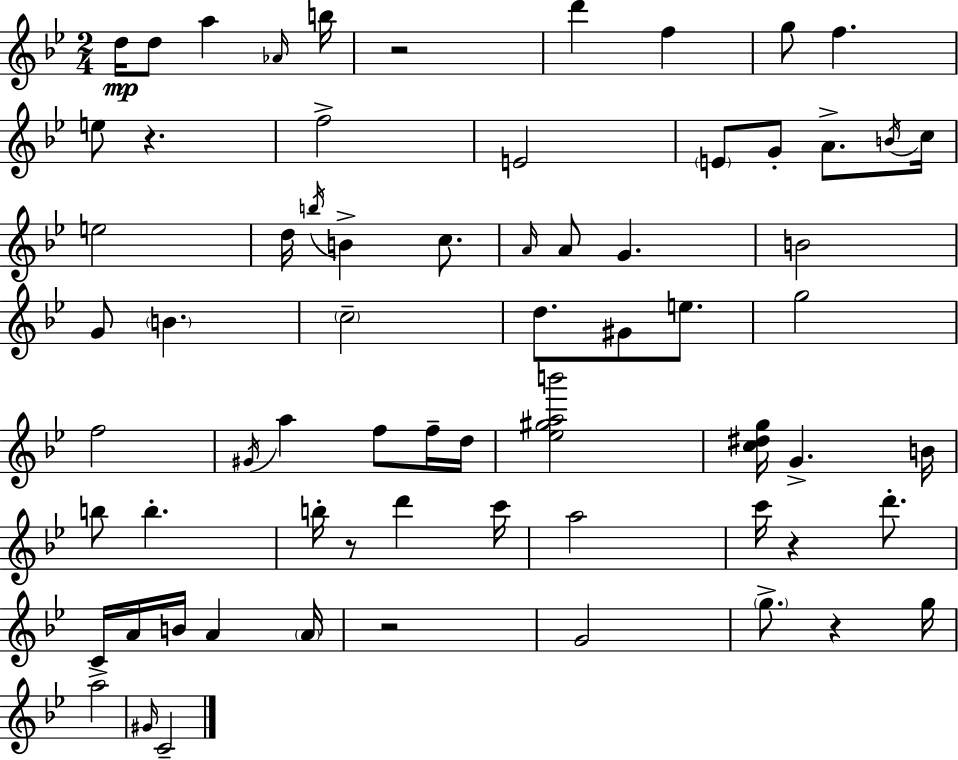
D5/s D5/e A5/q {Ab4/s} B5/s R/h D6/q F5/q G5/e F5/q. E5/e R/q. F5/h E4/h E4/e G4/e A4/e. {B4/s} C5/s E5/h D5/s {B5/s} B4/q C5/e. {A4/s} A4/e G4/q. B4/h G4/e B4/q. C5/h D5/e. G#4/e E5/e. G5/h F5/h {G#4/s} A5/q F5/e F5/s D5/s [Eb5,G#5,A5,B6]/h [C5,D#5,G5]/s G4/q. B4/s B5/e B5/q. B5/s R/e D6/q C6/s A5/h C6/s R/q D6/e. C4/s A4/s B4/s A4/q A4/s R/h G4/h G5/e. R/q G5/s A5/h {G#4/s} C4/h